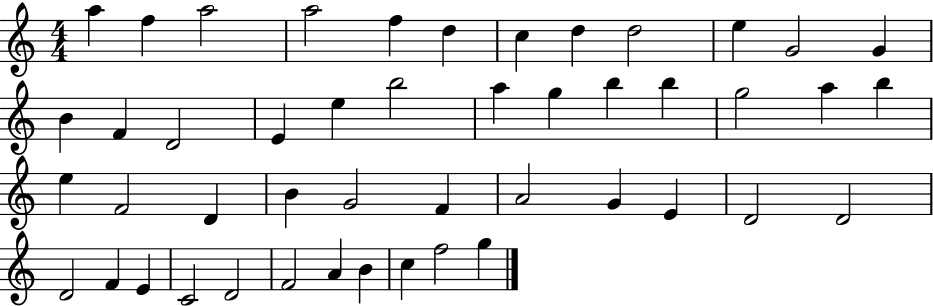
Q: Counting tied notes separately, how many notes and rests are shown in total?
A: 47